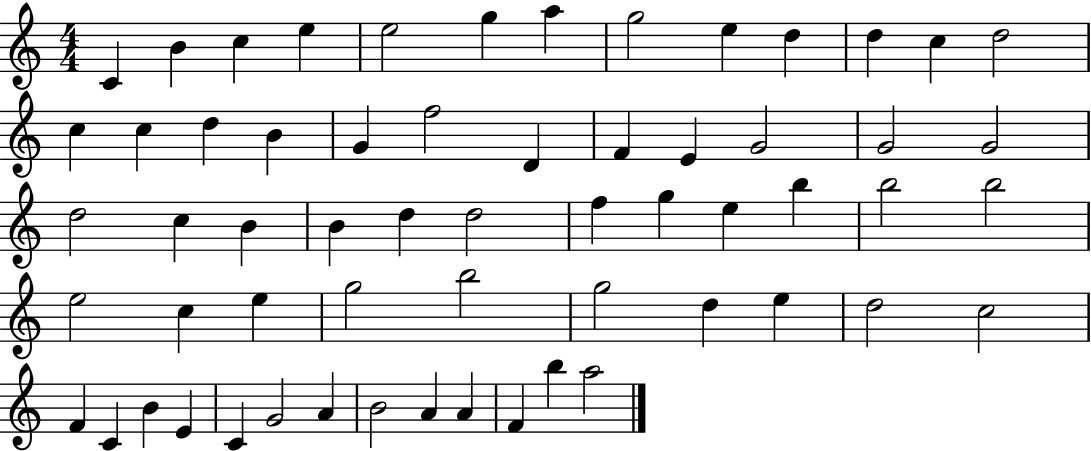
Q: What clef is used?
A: treble